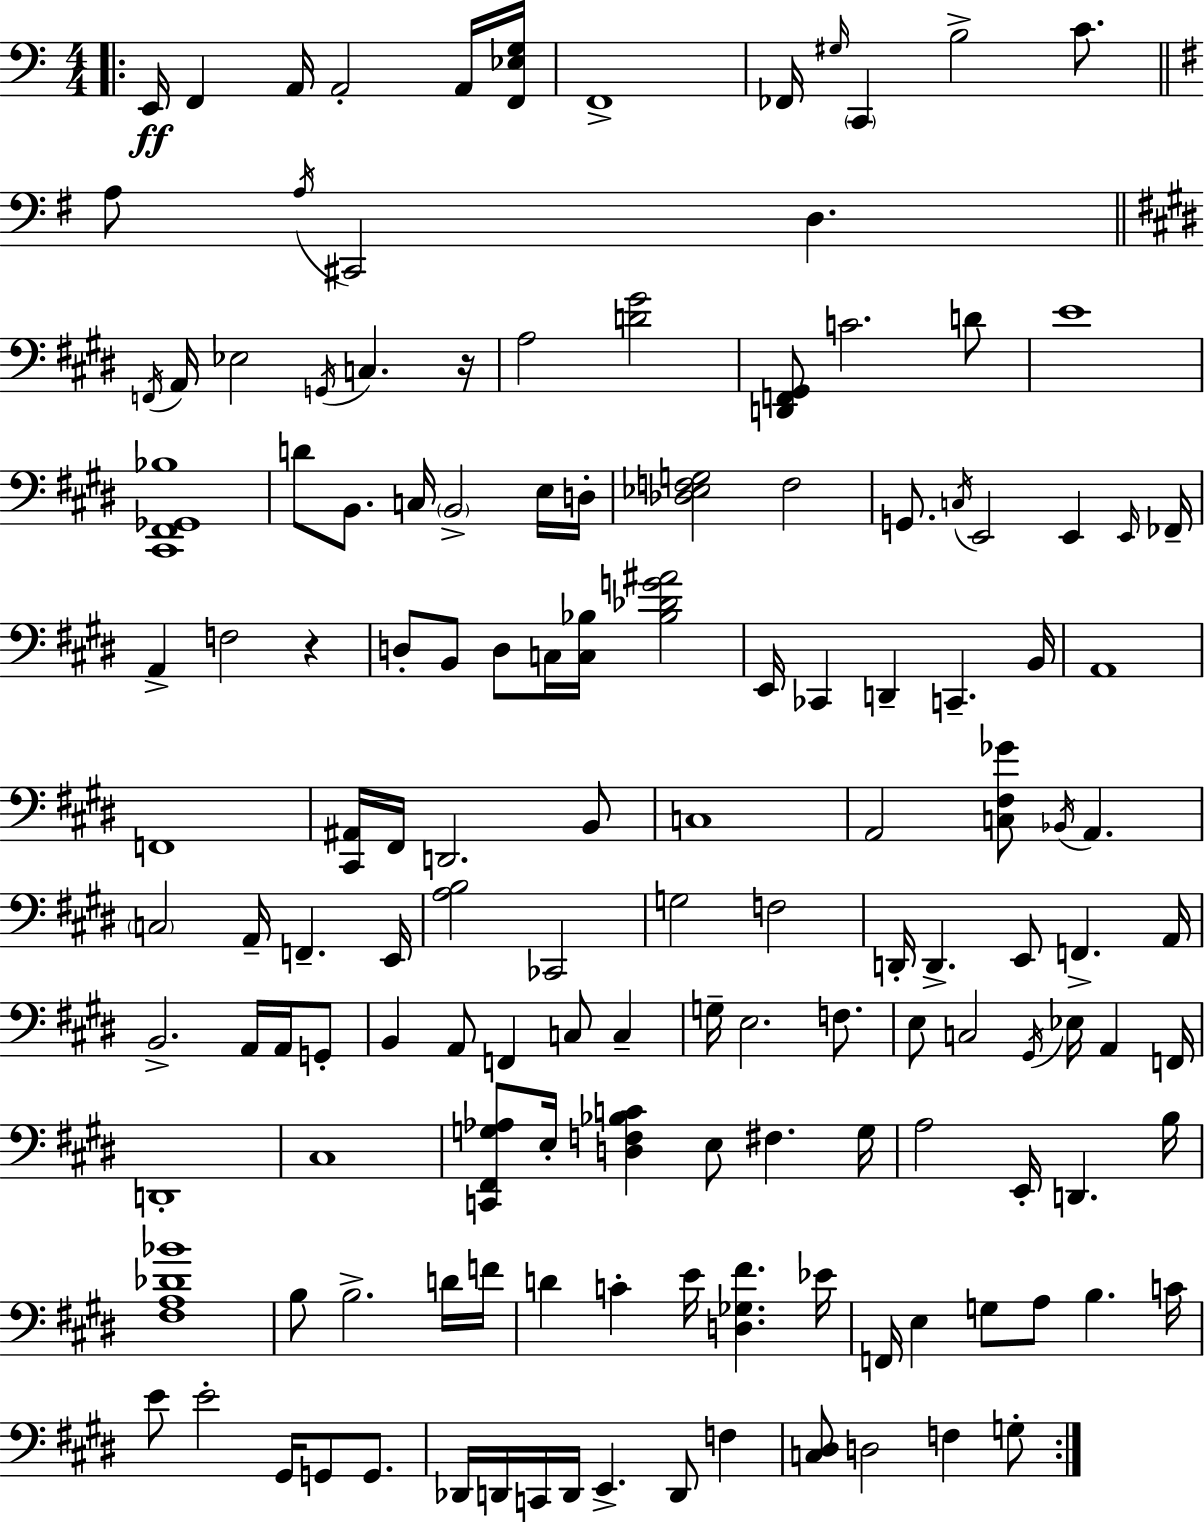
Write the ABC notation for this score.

X:1
T:
M:4/4
L:1/8
K:Am clef=bass
|: !ff!E,,/2 F,,2 A,,/2 .A,,4 A,,/2 [F,,_E,G,]/2 | !accent!F,,8 | _F,,/2 {^G,/2} C,,2 !accent!B,4 C3/2 ||
K:G clef=bass
A, {/A,/2} ^C,,4 D,3 ||
K:E clef=bass
{/=F,,/2} A,,/2 _E,4 {/=G,,/2} =C,3 z/2 | A,4 [=DG]4 | [=D,,=F,,G,,] =C6 =D | E8 |
[C,,F,,_G,,_B,]8 | =D B,,3/2 =C,/2 !accent!B,,4 E,/2 .=D,/2 | [_D,_E,=F,=G,]4 =F,4 | =G,,3/2 {/=C,/2} E,,4 E,,2 {E,,/2} !tenuto!_F,,/2 |
!accent!A,,2 =F,4 z2 | .=D, B,, =D, =C,/2 [=C,_B,]/2 [_B,_D=G^A]4 | E,,/2 _C,,2 !tenuto!=D,,2 !tenuto!=C,,3 B,,/2 | A,,8 |
=F,,8 | [C,,^A,,]/2 F,,/2 =D,,6 B,, | =C,8 | A,,4 [=C,F,_G] {/_B,,/2} A,,3 |
=C,4 !tenuto!A,,/2 !tenuto!=F,,3 E,,/2 | [A,B,]4 _C,,4 | =G,4 =F,4 | .=D,,/2 !accent!=D,,3 E,, !accent!=F,,3 A,,/2 |
!accent!B,,6 A,,/2 A,,/2 .=G,, | B,,2 A,, =F,,2 =C, !tenuto!=C,2 | !tenuto!=G,/2 E,6 =F,3/2 | E, =C,4 {/G,,/2} _E,/2 A,,2 =F,,/2 |
.=D,,8 | C,8 | [=C,,F,,=G,_A,] .E,/2 [=D,=F,_B,=C]2 E, ^F,3 =G,/2 | A,4 .E,,/2 =D,,3 B,/2 |
[F,A,_D_B]8 | B, !accent!B,6 =D/2 =F/2 | =D2 .=C2 E/2 [=D,_G,F]3 _E/2 | =F,,/2 E,2 =G, A, B,3 =C/2 |
E .E4 G,,/2 =G,, =G,,3/2 | _D,,/2 =D,,/2 =C,,/2 =D,,/2 !accent!E,,3 =D,, =F,2 | [=C,D,] =D,4 =F,2 .=G, :|